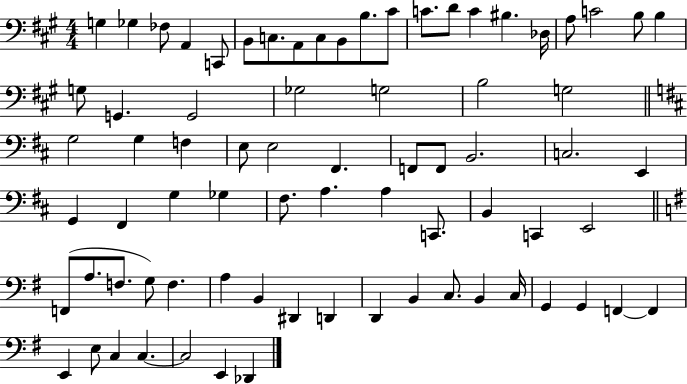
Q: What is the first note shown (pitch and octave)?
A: G3